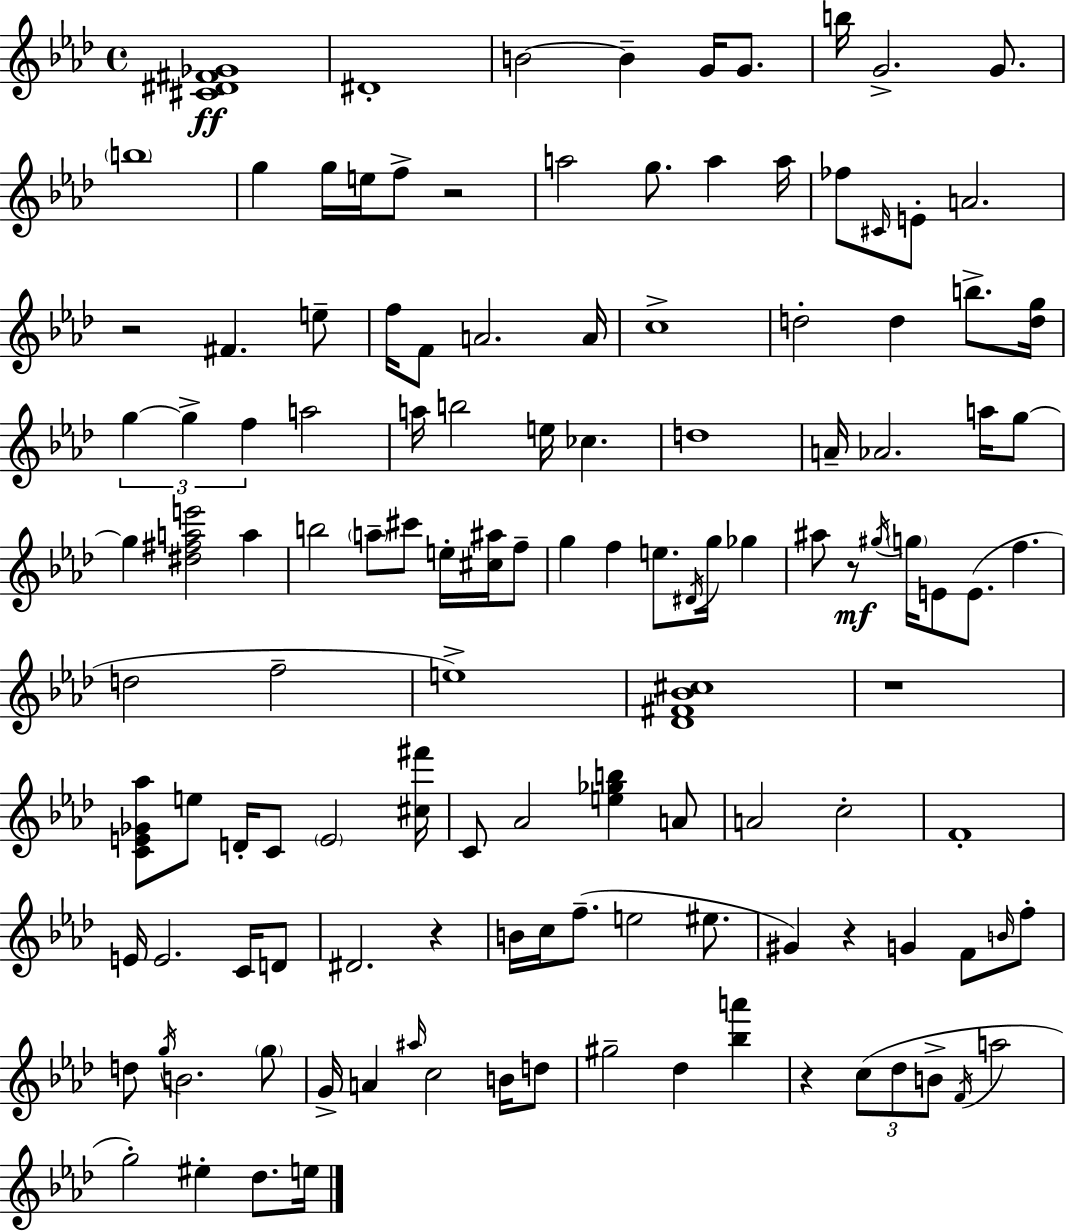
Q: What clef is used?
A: treble